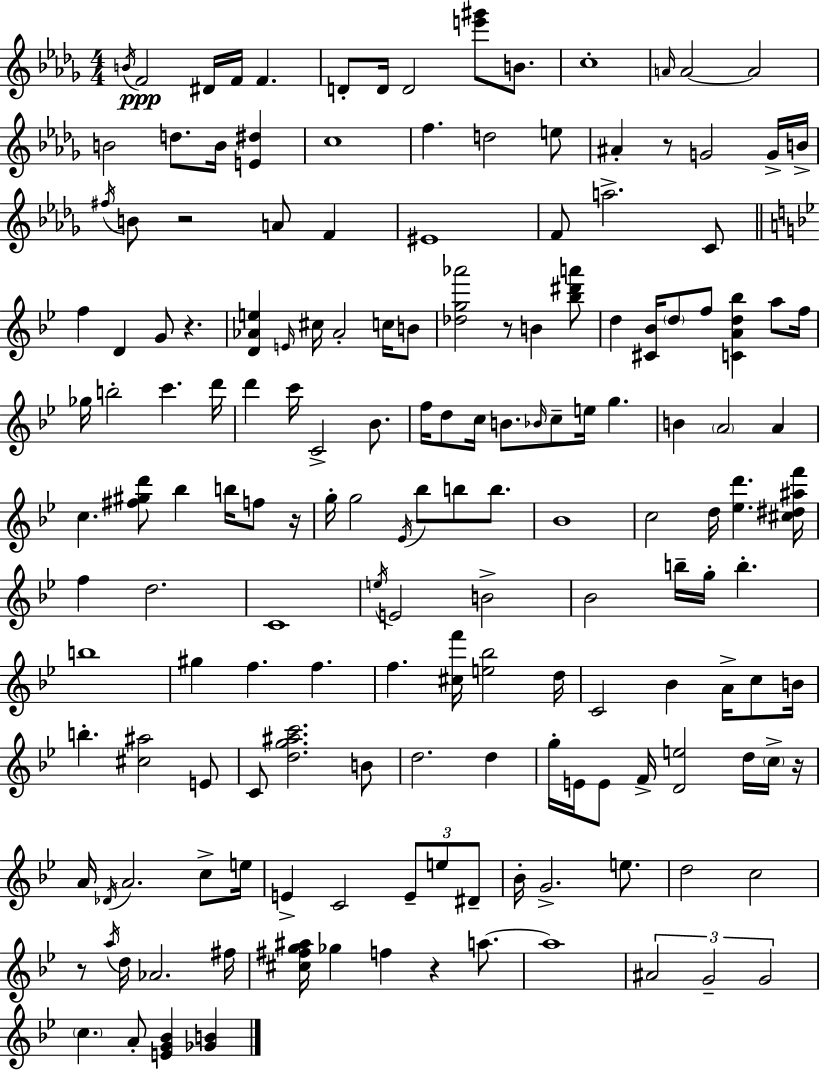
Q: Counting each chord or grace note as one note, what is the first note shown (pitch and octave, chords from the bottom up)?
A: B4